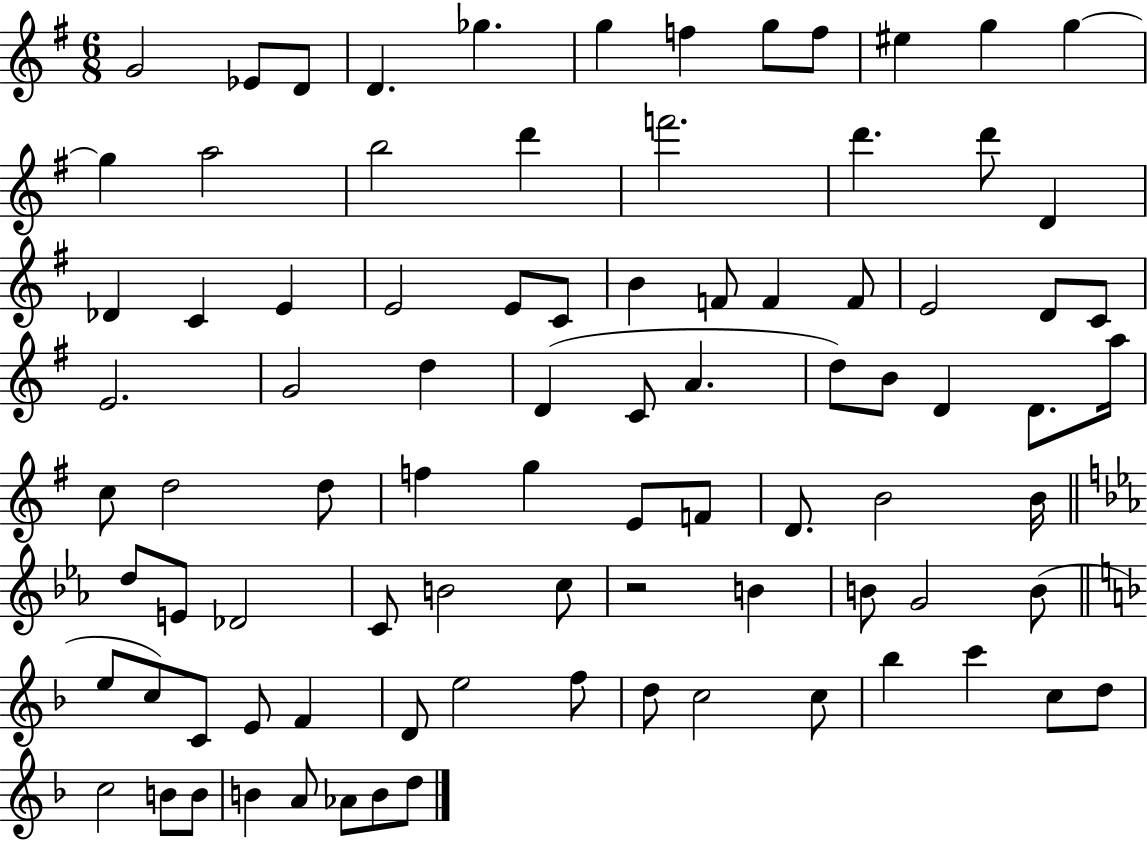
X:1
T:
M:6/8
L:1/8
K:G
G4 _E D | D3 _g3 | g2 =f2 g =f | ^e2 g2 g2- |
g2 a4 | b4 d'2 | =f'6 | d'3 d' D2 |
_D2 C2 E2 | E4 E C | B2 =F =F2 =F | E4 D C |
E6 | G4 d2 | (D2 C A3 | d) B D2 D3/2 a/2 |
c d4 d | =f2 g2 E =F | D3/2 B4 B/2 ||
K:Eb
d =E _D4 | C =B4 c | z4 =B2 | =B G4 (=B ||
K:Dm
e c) C E F2 | D e4 f | d c4 c | b2 c'2 c d |
c4 =B =B | =B2 A _A =B d |]